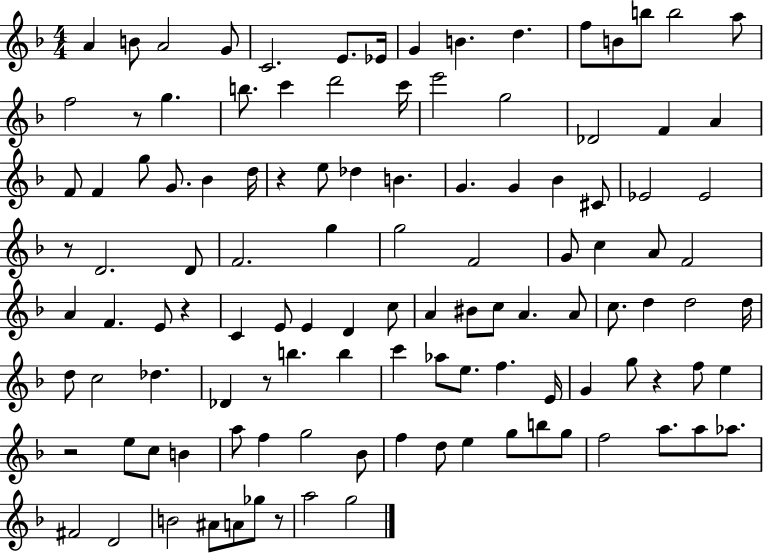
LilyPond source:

{
  \clef treble
  \numericTimeSignature
  \time 4/4
  \key f \major
  a'4 b'8 a'2 g'8 | c'2. e'8. ees'16 | g'4 b'4. d''4. | f''8 b'8 b''8 b''2 a''8 | \break f''2 r8 g''4. | b''8. c'''4 d'''2 c'''16 | e'''2 g''2 | des'2 f'4 a'4 | \break f'8 f'4 g''8 g'8. bes'4 d''16 | r4 e''8 des''4 b'4. | g'4. g'4 bes'4 cis'8 | ees'2 ees'2 | \break r8 d'2. d'8 | f'2. g''4 | g''2 f'2 | g'8 c''4 a'8 f'2 | \break a'4 f'4. e'8 r4 | c'4 e'8 e'4 d'4 c''8 | a'4 bis'8 c''8 a'4. a'8 | c''8. d''4 d''2 d''16 | \break d''8 c''2 des''4. | des'4 r8 b''4. b''4 | c'''4 aes''8 e''8. f''4. e'16 | g'4 g''8 r4 f''8 e''4 | \break r2 e''8 c''8 b'4 | a''8 f''4 g''2 bes'8 | f''4 d''8 e''4 g''8 b''8 g''8 | f''2 a''8. a''8 aes''8. | \break fis'2 d'2 | b'2 ais'8 a'8 ges''8 r8 | a''2 g''2 | \bar "|."
}